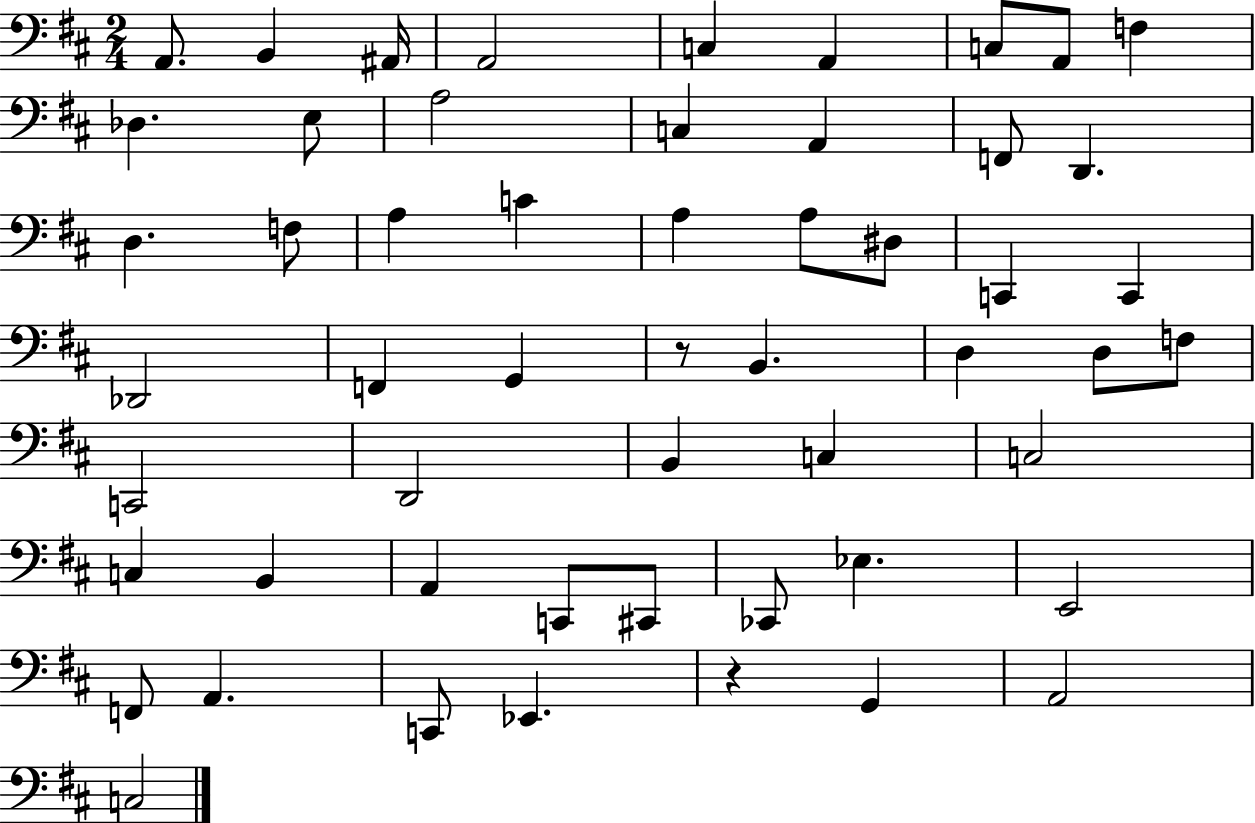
{
  \clef bass
  \numericTimeSignature
  \time 2/4
  \key d \major
  a,8. b,4 ais,16 | a,2 | c4 a,4 | c8 a,8 f4 | \break des4. e8 | a2 | c4 a,4 | f,8 d,4. | \break d4. f8 | a4 c'4 | a4 a8 dis8 | c,4 c,4 | \break des,2 | f,4 g,4 | r8 b,4. | d4 d8 f8 | \break c,2 | d,2 | b,4 c4 | c2 | \break c4 b,4 | a,4 c,8 cis,8 | ces,8 ees4. | e,2 | \break f,8 a,4. | c,8 ees,4. | r4 g,4 | a,2 | \break c2 | \bar "|."
}